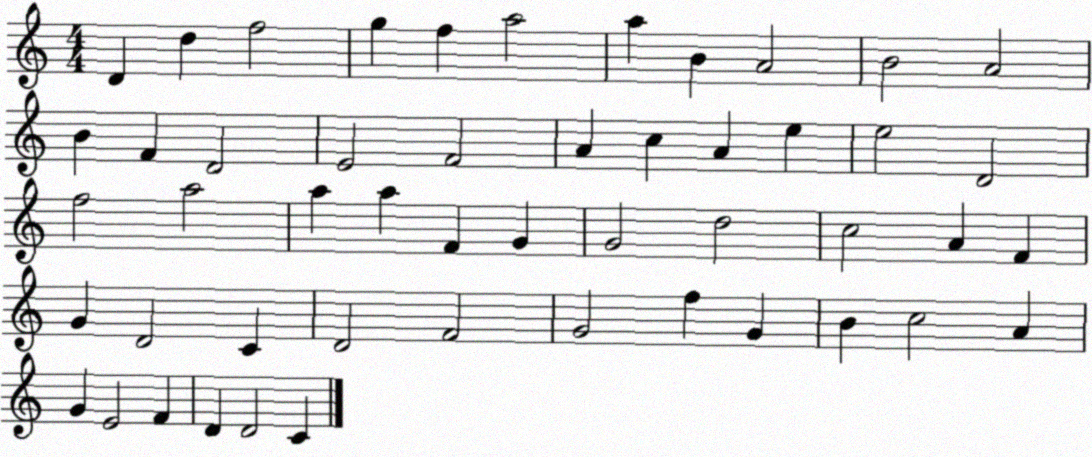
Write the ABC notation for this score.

X:1
T:
M:4/4
L:1/8
K:C
D2 d2 f4 | g2 f2 a4 | a2 B2 A4 | B4 A4 |
B2 F2 D4 | E4 F4 | A2 c2 A2 e2 | e4 D4 |
f4 a4 | a2 a2 F2 G2 | G4 d4 | c4 A2 F2 |
G2 D4 C2 | D4 F4 | G4 f2 G2 | B2 c4 A2 |
G2 E4 F2 | D2 D4 C2 |]